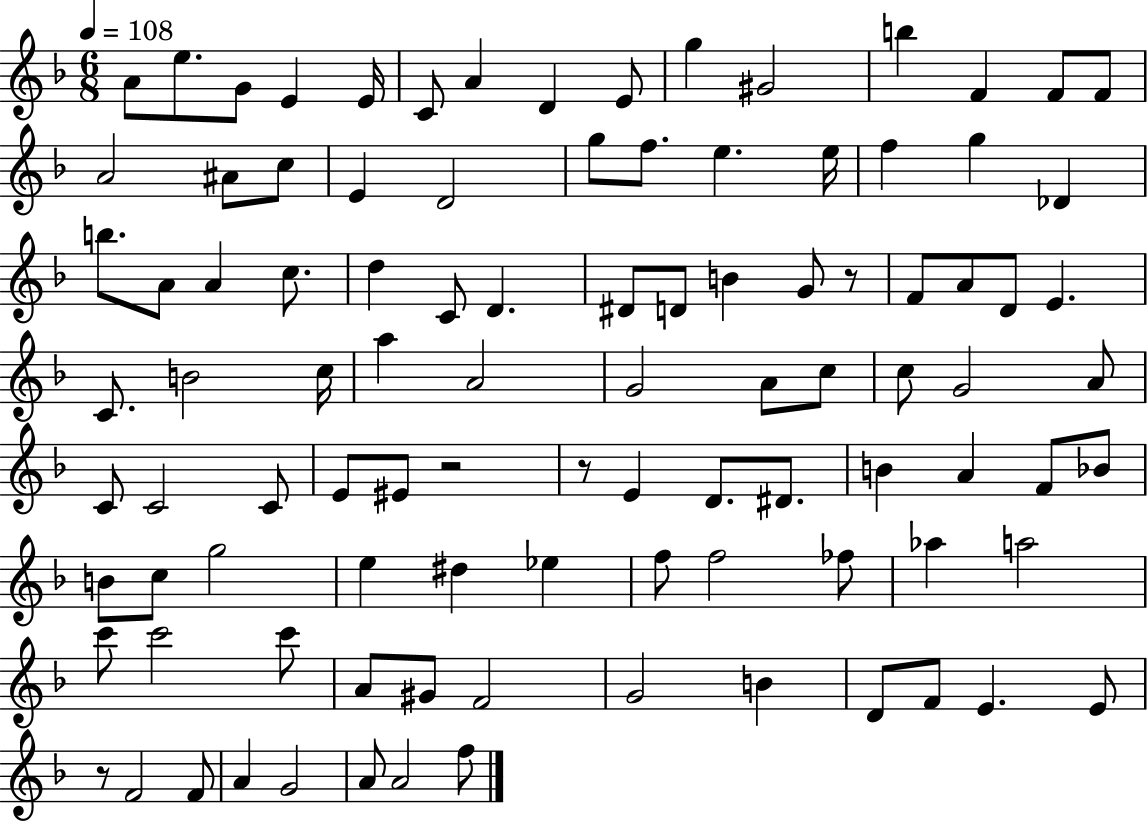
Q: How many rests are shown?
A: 4